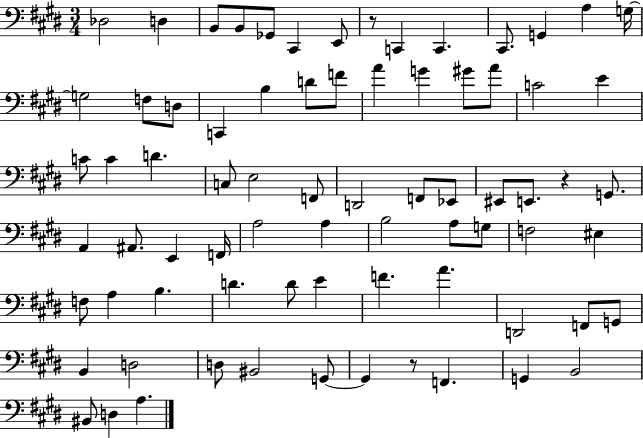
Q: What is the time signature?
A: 3/4